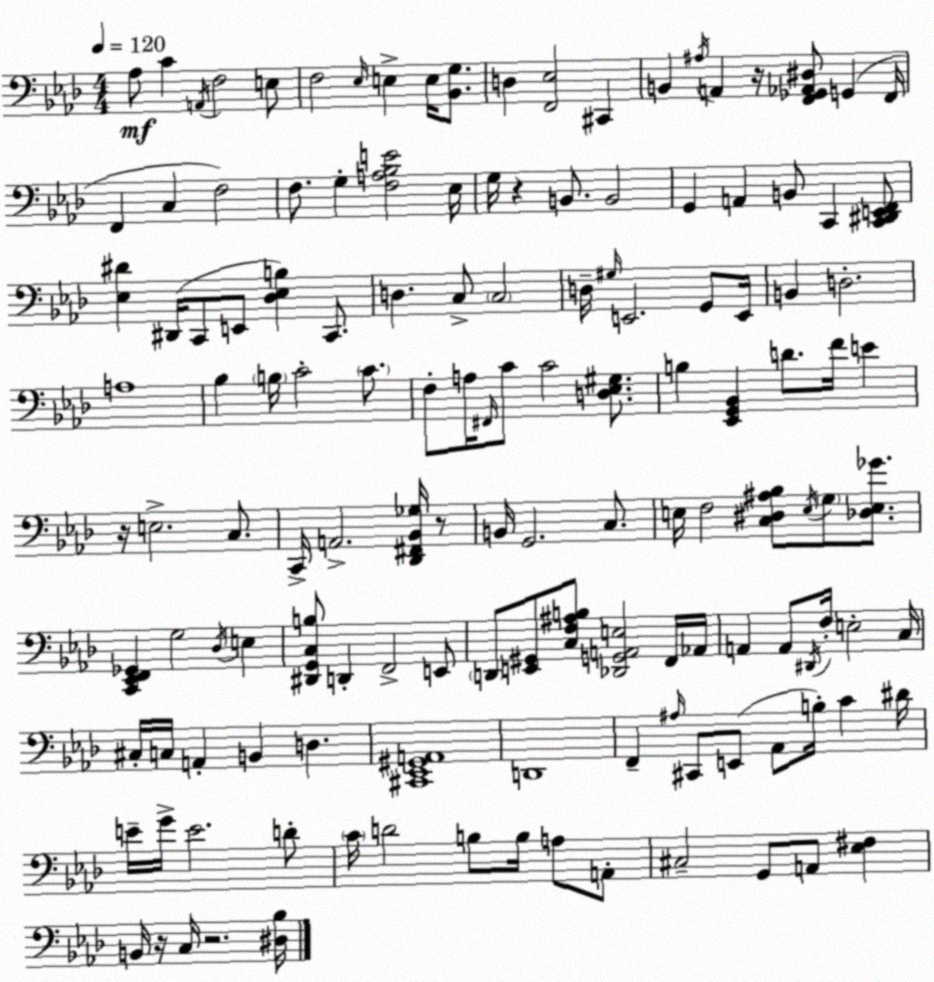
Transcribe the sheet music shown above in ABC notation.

X:1
T:
M:4/4
L:1/8
Q:1/4=120
K:Fm clef=bass
!mf!A, C2 {/=A,,/2} F,4 =E, | F,4 {E,/2} !accent!=E,2 =E,/2 [B,,G,]3/2 | =D,2 [F,,E,]4 ^C,,2 | =B,,2 {/^A,/2} =A,,2 z/2 [F,,_G,,_A,,^D,] (=G,,2 F,,/2 |
F,,2 C,2 F,4) | F,3/2 .G,2 [F,=A,B,=E]4 _E,/2 | G,/2 z2 =B,,3/2 =B,,4 | G,,2 =A,,2 =B,, C,,2 [C,,^D,,=E,,F,,] |
[E,^D]2 (^D,,/2 C,, =E,, [_D,_E,=B,]2) C,,3/2 | =D,3 !accent!C, C,4 | !tenuto!=D,/2 {^G,/2} =E,,6 =G,, =E,,/2 | =B,,2 .=D,6 |
=A,8 | B,2 =B,/2 .C4 C3/2 | .F, =A,/2 {^F,,/2} C C4 [=D,E,^G,]3/2 | =B,2 [E,,G,,_B,,]2 =D3/2 F/2 =E2 |
z/2 !accent!=E,6 C,3/2 | !accent!C,,/2 !accent!=A,,6 [D,,^F,,B,,_G,]/2 z | =B,,/2 G,,6 C,3/2 | =E,/2 F,4 [C,^D,^A,B,] {/=E,/2} G, [_D,=E,_G]3/2 |
[C,,E,,F,,_G,,]2 =G,4 {/D,/2} =E,2 | [^D,,G,,C,=B,] .=D,,2 !accent!F,,4 =E,, | =D,, [=E,,^G,,] [C,F,^A,=B,] [_D,,=G,,=A,,=E,]4 F,,/2 _A,,/2 | =A,,2 =A,, {/^D,,/2} .F,/2 .=E,4 C,/2 |
.^C,/2 =C,/2 .=A,,2 =B,,2 =D,3 | [^C,,E,,^G,,=A,,]8 | =D,,8 | !tenuto!F,,2 {^A,/2} ^C,, (=E,, _A,, .=B,/2) =C2 ^D/2 |
!tenuto!=E/2 !accent!G/2 =E6 .=D | C/2 =D4 =B, =B,/2 =A, .=A,, | !tenuto!^C,4 G,, =A,, [E,^F,]2 | =B,,/2 z/2 C,/2 z6 [^D,_B,]/2 |]